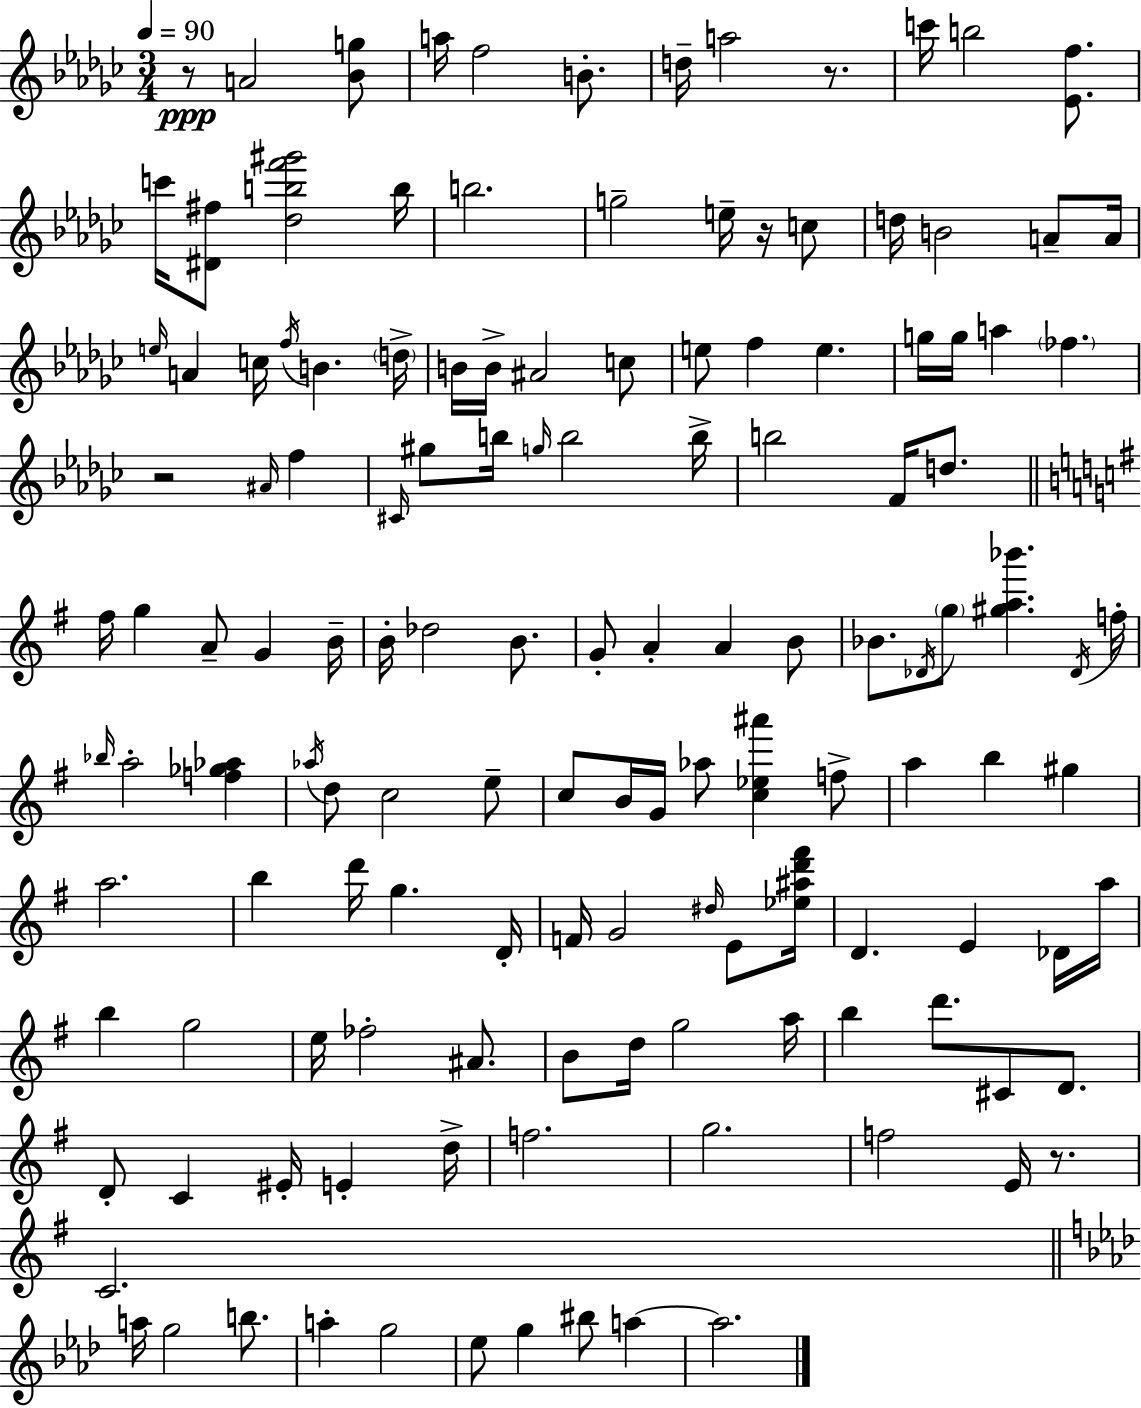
{
  \clef treble
  \numericTimeSignature
  \time 3/4
  \key ees \minor
  \tempo 4 = 90
  r8\ppp a'2 <bes' g''>8 | a''16 f''2 b'8.-. | d''16-- a''2 r8. | c'''16 b''2 <ees' f''>8. | \break c'''16 <dis' fis''>8 <des'' b'' f''' gis'''>2 b''16 | b''2. | g''2-- e''16-- r16 c''8 | d''16 b'2 a'8-- a'16 | \break \grace { e''16 } a'4 c''16 \acciaccatura { f''16 } b'4. \parenthesize d''16-> | b'16 b'16-> ais'2 c''8 | e''8 f''4 e''4. | g''16 g''16 a''4 \parenthesize fes''4. | \break r2 \grace { ais'16 } f''4 | \grace { cis'16 } gis''8 b''16 \grace { g''16 } b''2 b''16-> | b''2 f'16 d''8. | \bar "||" \break \key g \major fis''16 g''4 a'8-- g'4 b'16-- | b'16-. des''2 b'8. | g'8-. a'4-. a'4 b'8 | bes'8. \acciaccatura { des'16 } \parenthesize g''8 <gis'' a'' bes'''>4. \acciaccatura { des'16 } f''16-. | \break \grace { bes''16 } a''2-. <f'' ges'' aes''>4 | \acciaccatura { aes''16 } d''8 c''2 e''8-- | c''8 b'16 g'16 aes''8 <c'' ees'' ais'''>4 f''8-> | a''4 b''4 gis''4 | \break a''2. | b''4 d'''16 g''4. d'16-. | f'16 g'2 \grace { dis''16 } e'8 <ees'' ais'' d''' fis'''>16 | d'4. e'4 des'16 a''16 | \break b''4 g''2 | e''16 fes''2-. ais'8. | b'8 d''16 g''2 a''16 | b''4 d'''8. cis'8 d'8. | \break d'8-. c'4 eis'16-. e'4-. d''16-> | f''2. | g''2. | f''2 e'16 r8. | \break c'2. | \bar "||" \break \key f \minor a''16 g''2 b''8. | a''4-. g''2 | ees''8 g''4 bis''8 a''4~ | a''2. | \break \bar "|."
}